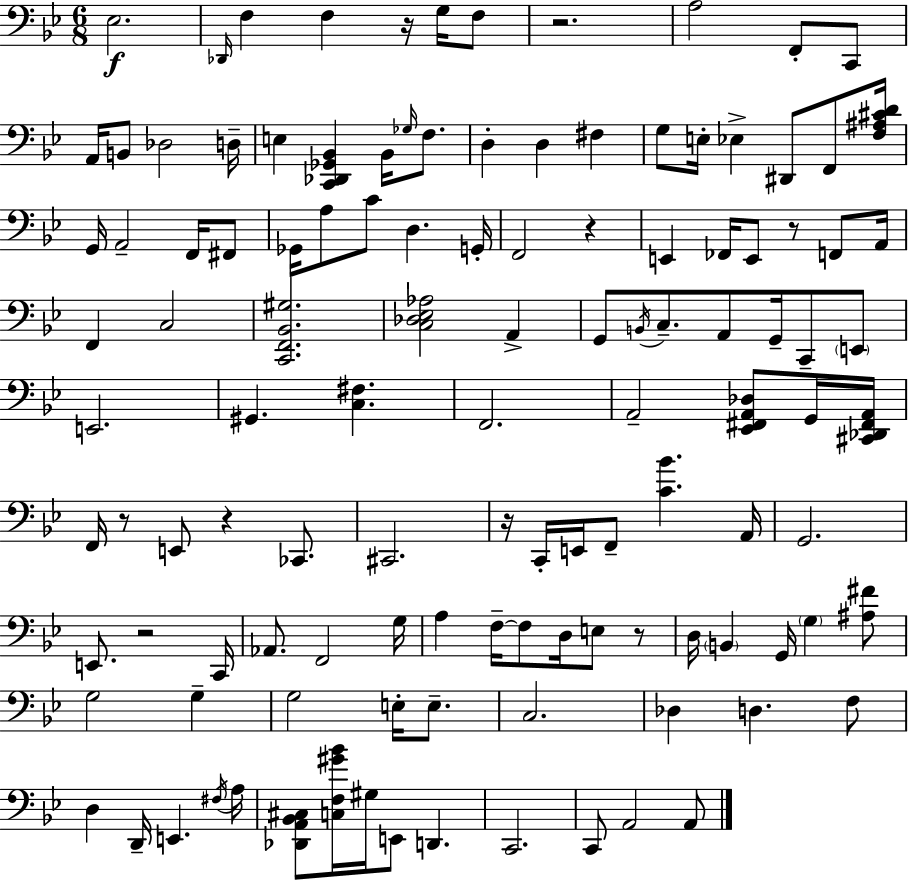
X:1
T:
M:6/8
L:1/8
K:Bb clef=bass
!f!E,6 | {_D,,/2} F,2 F,2 z/2 G,/2 F, | z6 | A,4 .F,, C,, |
A,,/2 =B,, _D,4 !tenuto!=D,/2 | =E,2 [C,,_D,,_G,,B,,]2 B,,/2 {_G,/2} F,3/2 | .D,2 D,2 ^F,2 | G, .=E,/2 !accent!_E,2 ^D,, F,, [F,^A,^C=D]/2 |
G,,/2 !tenuto!A,,4 F,,/2 ^F,, | _G,,/2 A, C D,3 .=G,,/2 | F,,4 z2 | =E,,2 _F,,/2 =E,, z =F,, A,,/2 |
F,,2 C,4 | [C,,F,,B,,^G,]6 | [C,_D,E,_A,]4 !accent!=A,,2 | G,, {/=B,,/2} !tenuto!C,3/2 A,, !tenuto!G,,/2 !tenuto!C,, =E,, |
=E,,6 | ^G,,3 [C,^F,]3 | F,,6 | !tenuto!A,,4 [E,,^F,,A,,_D,] G,,/2 [^C,,_D,,^F,,A,,]/2 |
F,,/2 z =E,, z2 _C,,3/2 | ^C,,6 | z/2 .C,,/2 =E,,/2 !tenuto!F,, [CB]3 A,,/2 | G,,6 |
=E,,3/2 z4 C,,/2 | _A,,3/2 F,,4 G,/2 | A,2 !tenuto!F,/2- F, D,/2 =E, z | D,/2 =B,,2 G,,/2 G,2 [^A,^F] |
G,4 !tenuto!G,2 | G,4 .=E,/2 !tenuto!=E,3/2 | C,6 | _D,2 =D,3 F, |
D,2 !tenuto!D,,/2 =E,,3 {/^F,/2} A,/2 | [_D,,A,,B,,^C,] [=C,F,^GB]/2 ^G,/2 =E,, =D,,3 | C,,6 | C,, A,,4 A,, |]